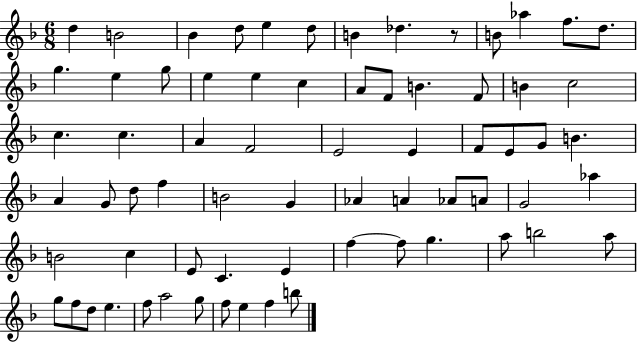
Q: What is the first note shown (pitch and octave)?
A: D5